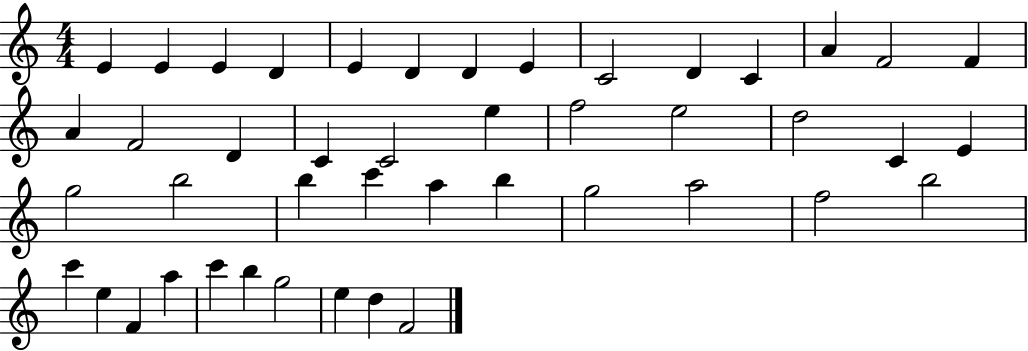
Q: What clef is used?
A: treble